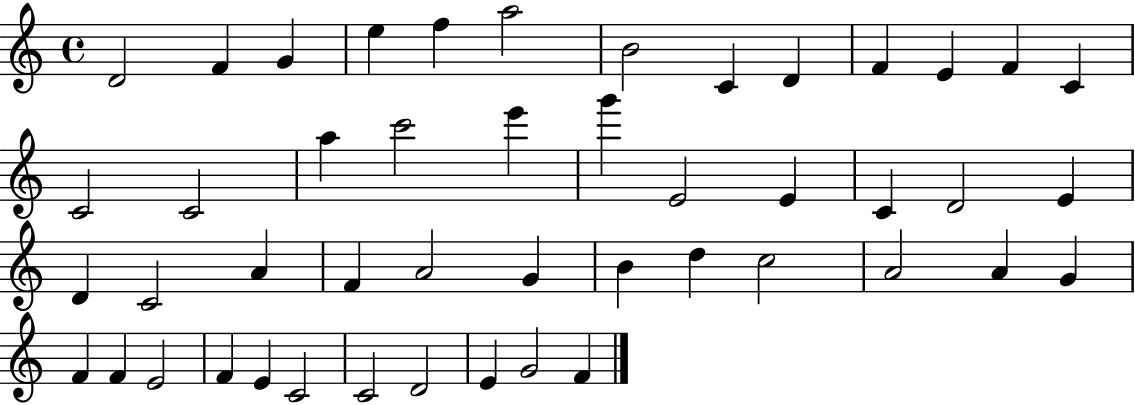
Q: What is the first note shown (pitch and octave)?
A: D4